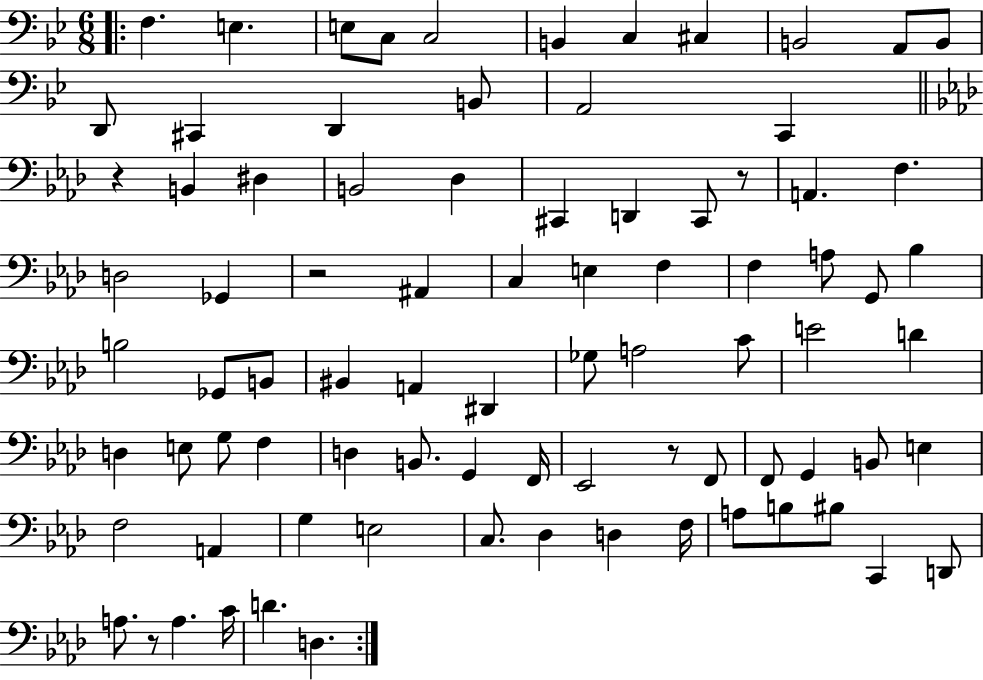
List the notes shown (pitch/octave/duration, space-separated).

F3/q. E3/q. E3/e C3/e C3/h B2/q C3/q C#3/q B2/h A2/e B2/e D2/e C#2/q D2/q B2/e A2/h C2/q R/q B2/q D#3/q B2/h Db3/q C#2/q D2/q C#2/e R/e A2/q. F3/q. D3/h Gb2/q R/h A#2/q C3/q E3/q F3/q F3/q A3/e G2/e Bb3/q B3/h Gb2/e B2/e B#2/q A2/q D#2/q Gb3/e A3/h C4/e E4/h D4/q D3/q E3/e G3/e F3/q D3/q B2/e. G2/q F2/s Eb2/h R/e F2/e F2/e G2/q B2/e E3/q F3/h A2/q G3/q E3/h C3/e. Db3/q D3/q F3/s A3/e B3/e B#3/e C2/q D2/e A3/e. R/e A3/q. C4/s D4/q. D3/q.